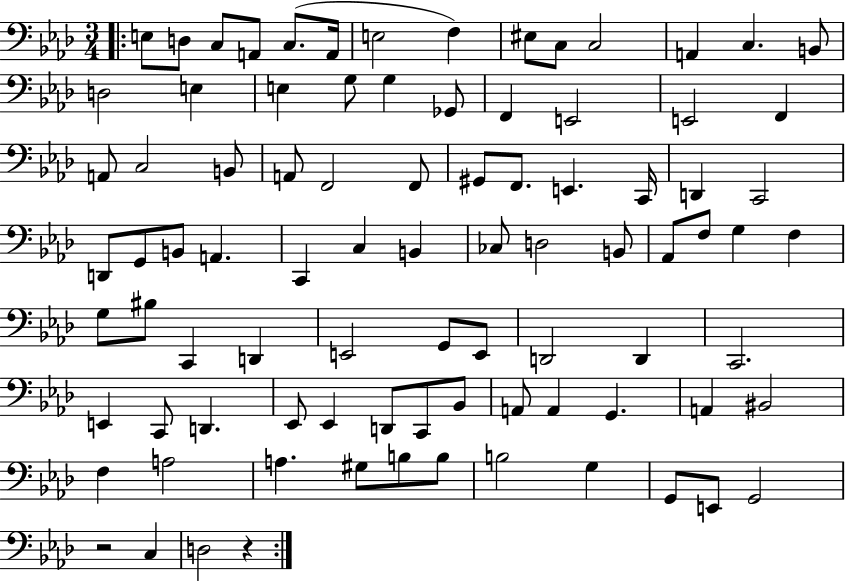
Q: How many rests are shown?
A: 2